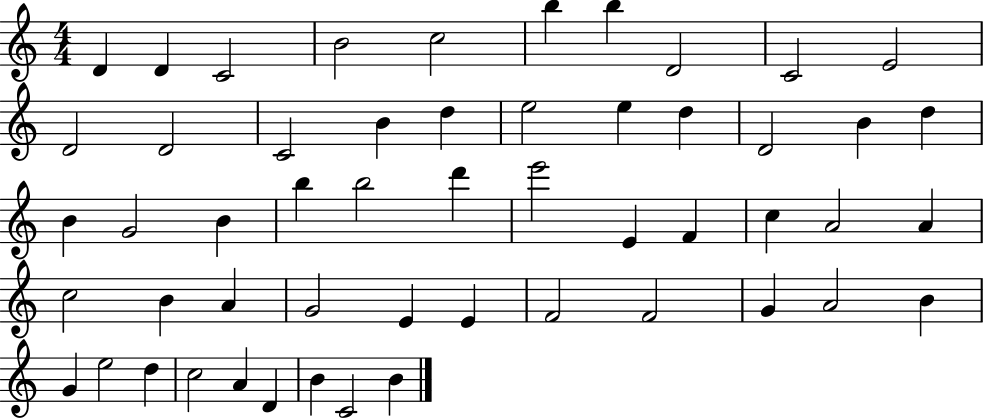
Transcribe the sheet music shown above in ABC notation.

X:1
T:
M:4/4
L:1/8
K:C
D2 D2 C4 | B4 c4 | b2 b2 D4 | C4 E4 |
D4 D4 | C4 B2 d2 | e4 e2 d2 | D4 B2 d2 |
B2 G4 B2 | b2 b4 d'2 | e'4 E2 F2 | c2 A4 A2 |
c4 B2 A2 | G4 E2 E2 | F4 F4 | G2 A4 B2 |
G2 e4 d2 | c4 A2 D2 | B2 C4 B2 |]